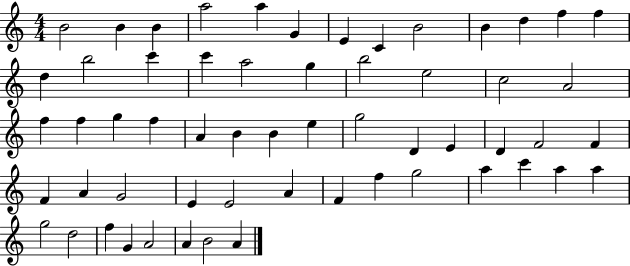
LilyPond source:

{
  \clef treble
  \numericTimeSignature
  \time 4/4
  \key c \major
  b'2 b'4 b'4 | a''2 a''4 g'4 | e'4 c'4 b'2 | b'4 d''4 f''4 f''4 | \break d''4 b''2 c'''4 | c'''4 a''2 g''4 | b''2 e''2 | c''2 a'2 | \break f''4 f''4 g''4 f''4 | a'4 b'4 b'4 e''4 | g''2 d'4 e'4 | d'4 f'2 f'4 | \break f'4 a'4 g'2 | e'4 e'2 a'4 | f'4 f''4 g''2 | a''4 c'''4 a''4 a''4 | \break g''2 d''2 | f''4 g'4 a'2 | a'4 b'2 a'4 | \bar "|."
}